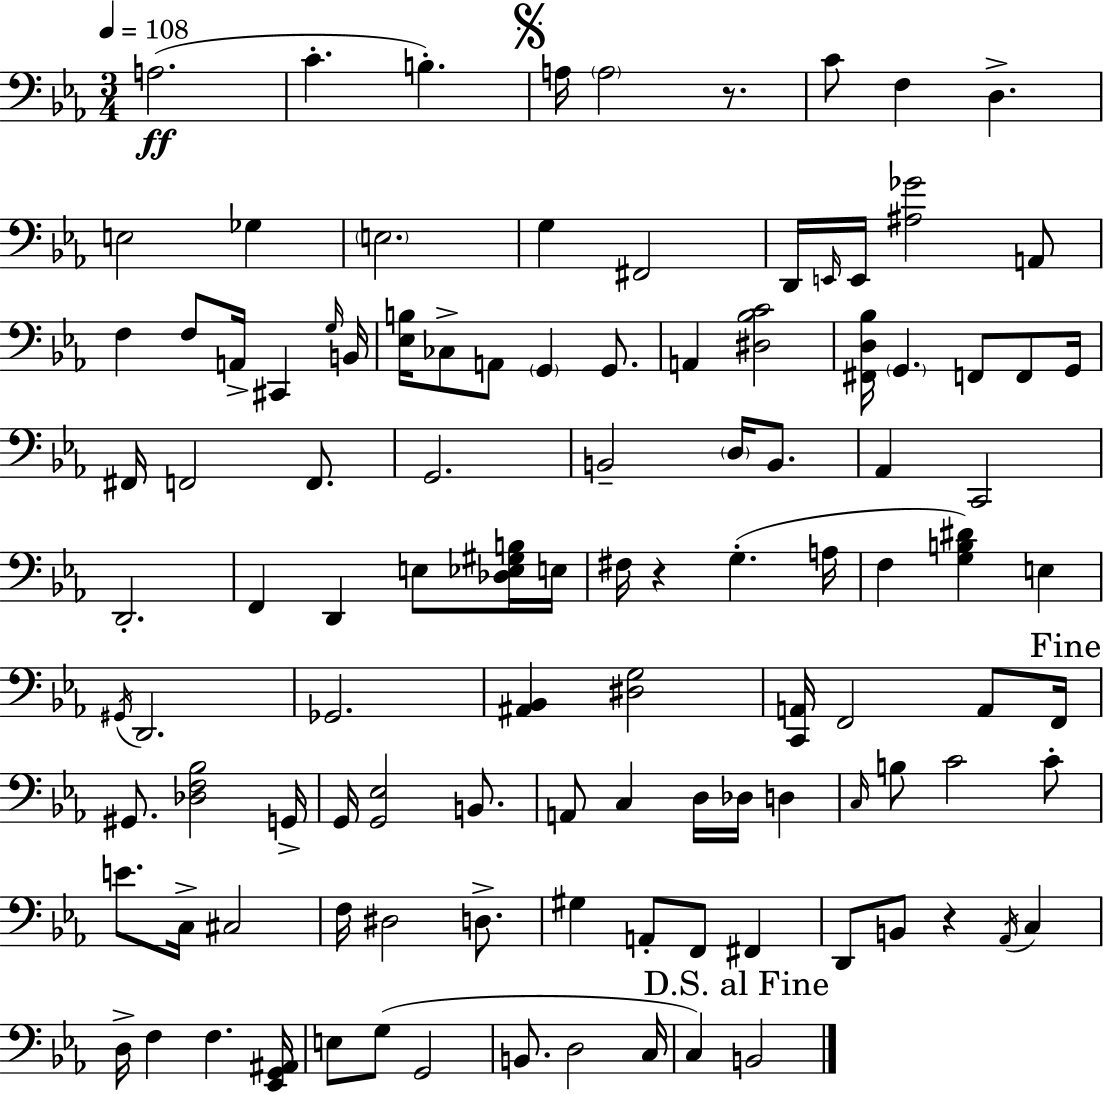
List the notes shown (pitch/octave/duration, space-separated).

A3/h. C4/q. B3/q. A3/s A3/h R/e. C4/e F3/q D3/q. E3/h Gb3/q E3/h. G3/q F#2/h D2/s {E2/s} E2/s [A#3,Gb4]/h A2/e F3/q F3/e A2/s C#2/q {G3/s} B2/s [Eb3,B3]/s Cb3/e A2/e G2/q G2/e. A2/q [D#3,Bb3,C4]/h [F#2,D3,Bb3]/s G2/q. F2/e F2/e G2/s F#2/s F2/h F2/e. G2/h. B2/h D3/s B2/e. Ab2/q C2/h D2/h. F2/q D2/q E3/e [Db3,Eb3,G#3,B3]/s E3/s F#3/s R/q G3/q. A3/s F3/q [G3,B3,D#4]/q E3/q {G#2/s} D2/h. Gb2/h. [A#2,Bb2]/q [D#3,G3]/h [C2,A2]/s F2/h A2/e F2/s G#2/e. [Db3,F3,Bb3]/h G2/s G2/s [G2,Eb3]/h B2/e. A2/e C3/q D3/s Db3/s D3/q {C3/s} B3/e C4/h C4/e E4/e. C3/s C#3/h F3/s D#3/h D3/e. G#3/q A2/e F2/e F#2/q D2/e B2/e R/q {Ab2/s} C3/q D3/s F3/q F3/q. [Eb2,G2,A#2]/s E3/e G3/e G2/h B2/e. D3/h C3/s C3/q B2/h